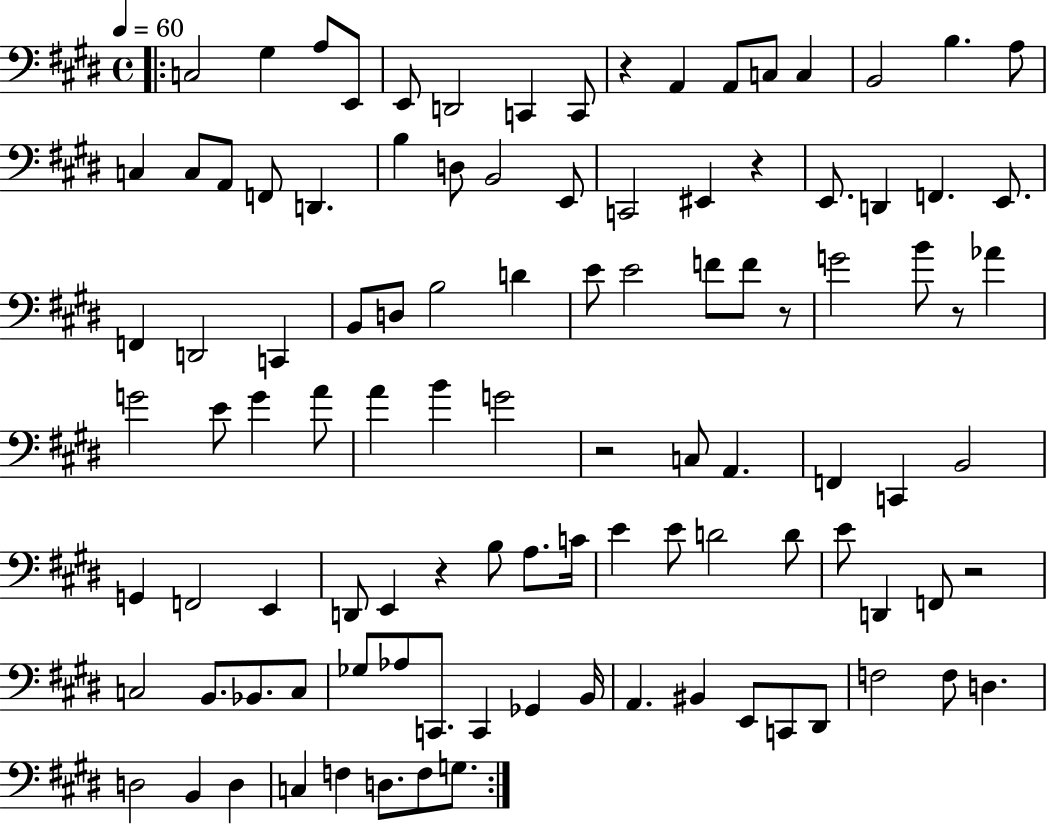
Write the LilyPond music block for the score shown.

{
  \clef bass
  \time 4/4
  \defaultTimeSignature
  \key e \major
  \tempo 4 = 60
  \repeat volta 2 { \bar ".|:" c2 gis4 a8 e,8 | e,8 d,2 c,4 c,8 | r4 a,4 a,8 c8 c4 | b,2 b4. a8 | \break c4 c8 a,8 f,8 d,4. | b4 d8 b,2 e,8 | c,2 eis,4 r4 | e,8. d,4 f,4. e,8. | \break f,4 d,2 c,4 | b,8 d8 b2 d'4 | e'8 e'2 f'8 f'8 r8 | g'2 b'8 r8 aes'4 | \break g'2 e'8 g'4 a'8 | a'4 b'4 g'2 | r2 c8 a,4. | f,4 c,4 b,2 | \break g,4 f,2 e,4 | d,8 e,4 r4 b8 a8. c'16 | e'4 e'8 d'2 d'8 | e'8 d,4 f,8 r2 | \break c2 b,8. bes,8. c8 | ges8 aes8 c,8. c,4 ges,4 b,16 | a,4. bis,4 e,8 c,8 dis,8 | f2 f8 d4. | \break d2 b,4 d4 | c4 f4 d8. f8 g8. | }
}